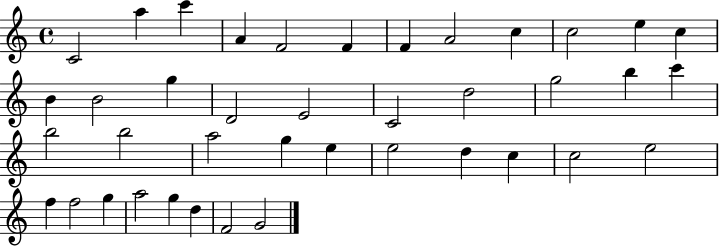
{
  \clef treble
  \time 4/4
  \defaultTimeSignature
  \key c \major
  c'2 a''4 c'''4 | a'4 f'2 f'4 | f'4 a'2 c''4 | c''2 e''4 c''4 | \break b'4 b'2 g''4 | d'2 e'2 | c'2 d''2 | g''2 b''4 c'''4 | \break b''2 b''2 | a''2 g''4 e''4 | e''2 d''4 c''4 | c''2 e''2 | \break f''4 f''2 g''4 | a''2 g''4 d''4 | f'2 g'2 | \bar "|."
}